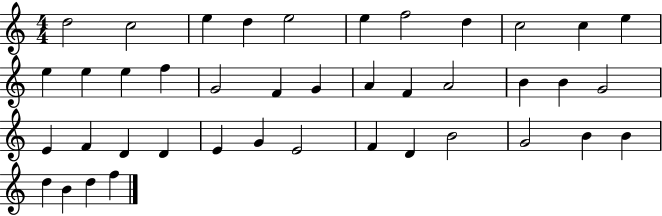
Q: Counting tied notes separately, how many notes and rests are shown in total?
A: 41